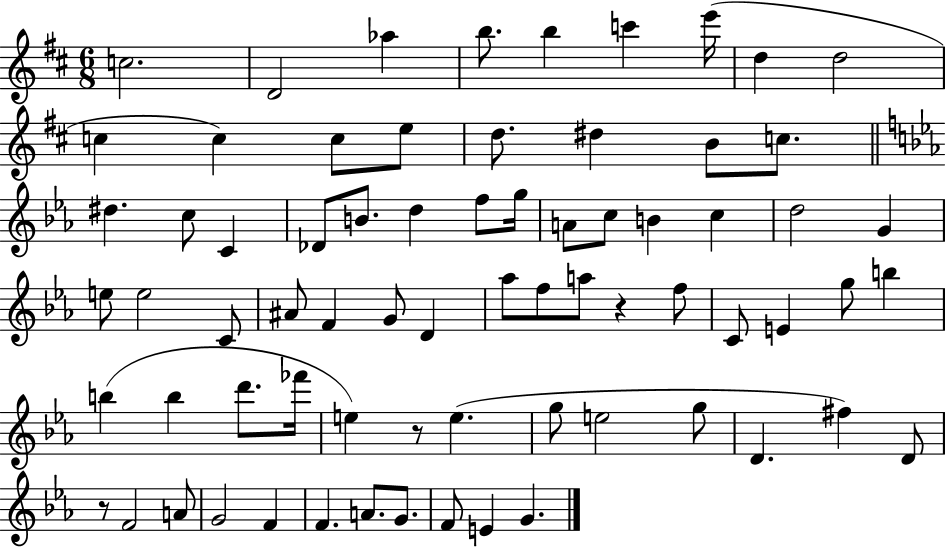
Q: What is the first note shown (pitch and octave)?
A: C5